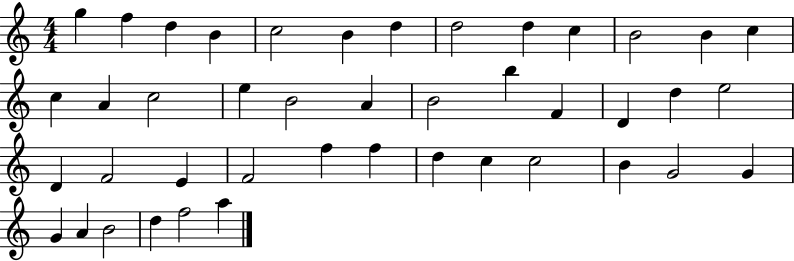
G5/q F5/q D5/q B4/q C5/h B4/q D5/q D5/h D5/q C5/q B4/h B4/q C5/q C5/q A4/q C5/h E5/q B4/h A4/q B4/h B5/q F4/q D4/q D5/q E5/h D4/q F4/h E4/q F4/h F5/q F5/q D5/q C5/q C5/h B4/q G4/h G4/q G4/q A4/q B4/h D5/q F5/h A5/q